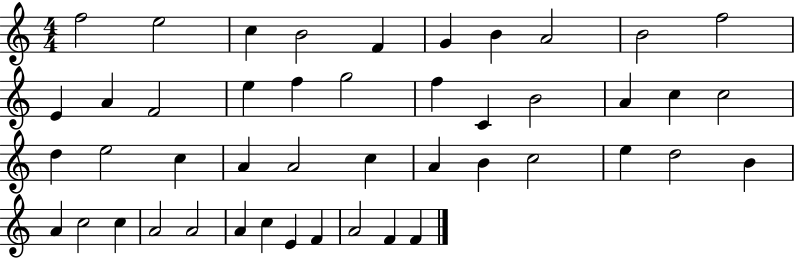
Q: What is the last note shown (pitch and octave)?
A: F4